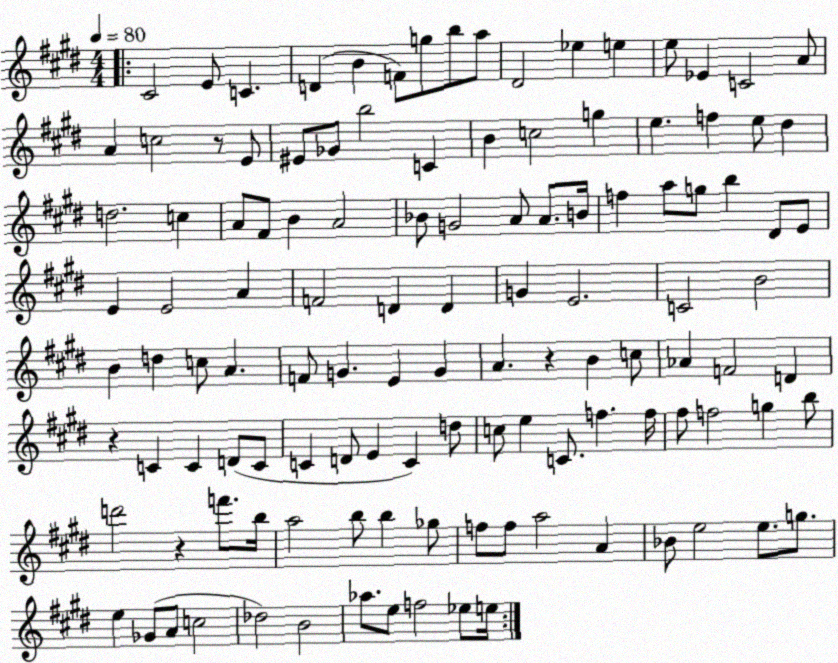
X:1
T:
M:4/4
L:1/8
Q:1/4=80
K:E
|: C4 E =C3 | (=D2 B2 =F) =g b a | D4 _e2 =e2 | e _E2 =C4 A |
A2 =c4 z E | ^E _G b4 =C2 | B2 =c4 =g2 | e3 =f2 e d2 |
=d6 =c2 | A F B2 A4 | _B =G4 A A3/2 =B/2 | =f2 a =g b2 D E |
E2 E4 A2 | =F4 =D2 =D2 | =G2 E6 | =C4 B4 |
B2 =d2 =c A3 | =F =G3 E2 =G2 | A3 z2 B2 =c | _A2 =F4 =D2 |
z2 =C2 =C2 (=D =C | =C2 =D E2 =C2) =d | =c e2 =C3/2 =f3 =f/2 | f =f4 =g2 b |
=d'4 z2 =f'3/2 b/2 | a4 b b2 _g | =f =f a4 A2 | _B e4 e3/2 =g3/2 |
e2 (_G A =c4 | _d4) B4 | _a3/2 e =f4 _e =e/2 :|